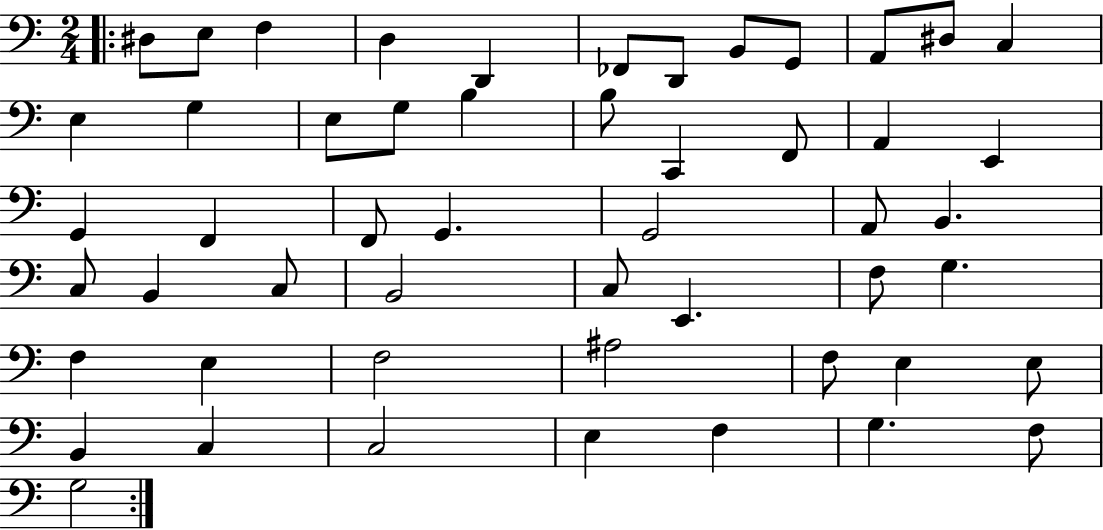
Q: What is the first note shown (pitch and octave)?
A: D#3